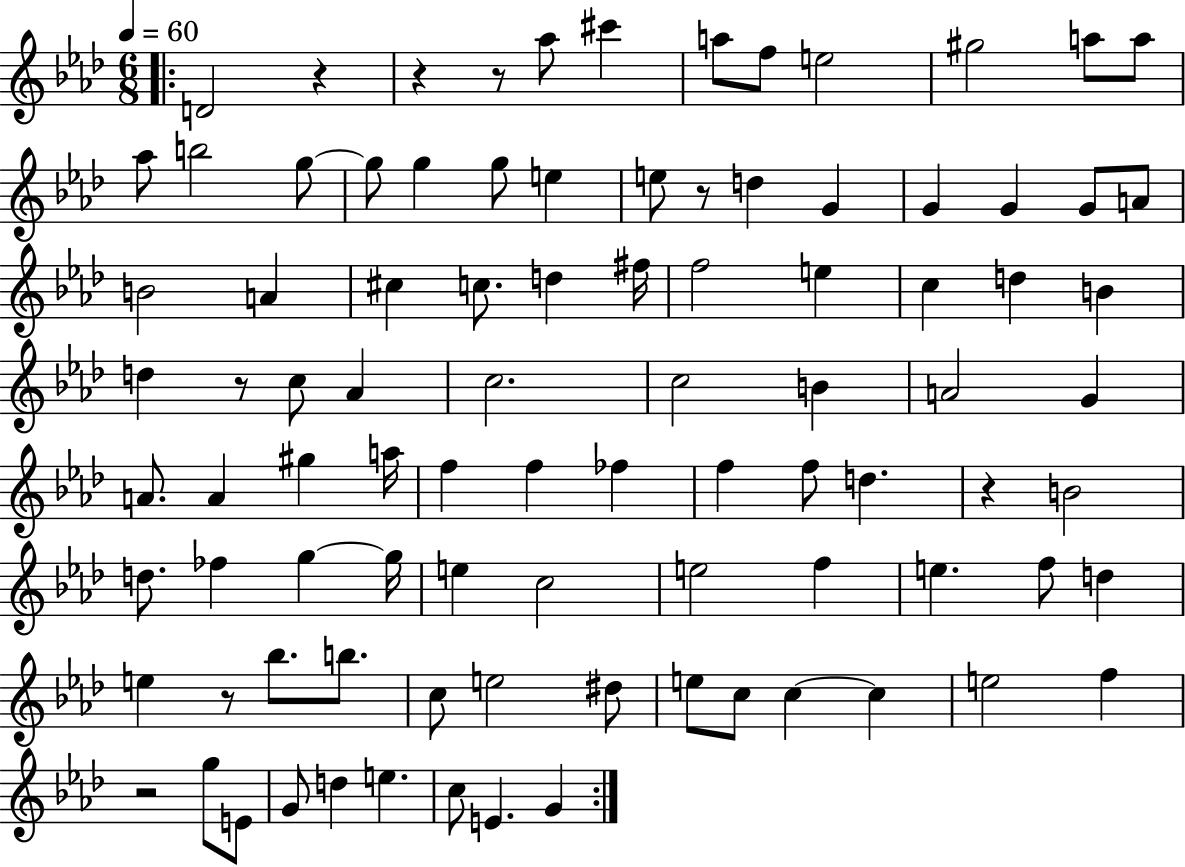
D4/h R/q R/q R/e Ab5/e C#6/q A5/e F5/e E5/h G#5/h A5/e A5/e Ab5/e B5/h G5/e G5/e G5/q G5/e E5/q E5/e R/e D5/q G4/q G4/q G4/q G4/e A4/e B4/h A4/q C#5/q C5/e. D5/q F#5/s F5/h E5/q C5/q D5/q B4/q D5/q R/e C5/e Ab4/q C5/h. C5/h B4/q A4/h G4/q A4/e. A4/q G#5/q A5/s F5/q F5/q Fb5/q F5/q F5/e D5/q. R/q B4/h D5/e. Fb5/q G5/q G5/s E5/q C5/h E5/h F5/q E5/q. F5/e D5/q E5/q R/e Bb5/e. B5/e. C5/e E5/h D#5/e E5/e C5/e C5/q C5/q E5/h F5/q R/h G5/e E4/e G4/e D5/q E5/q. C5/e E4/q. G4/q